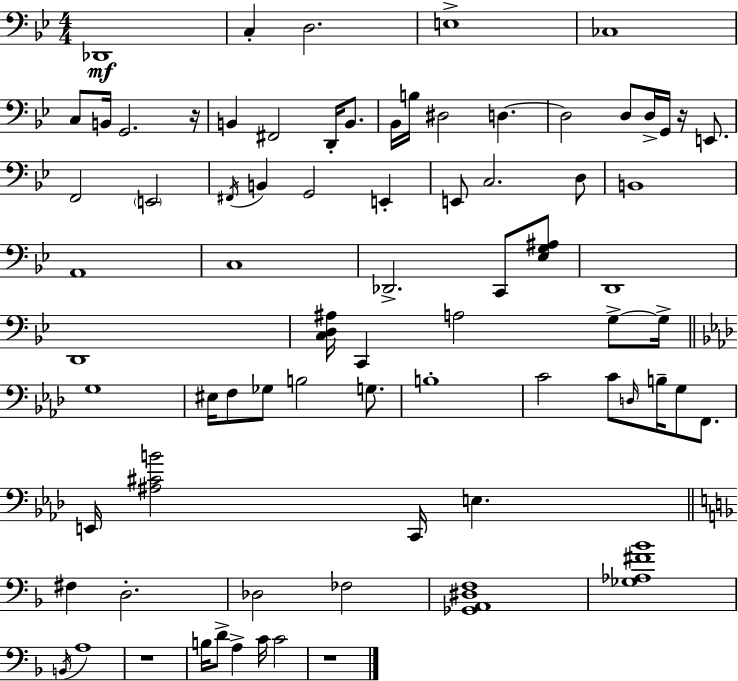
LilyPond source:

{
  \clef bass
  \numericTimeSignature
  \time 4/4
  \key bes \major
  des,1\mf | c4-. d2. | e1-> | ces1 | \break c8 b,16 g,2. r16 | b,4 fis,2 d,16-. b,8. | bes,16 b16 dis2 d4.~ | d2 d8 d16-> g,16 r16 e,8. | \break f,2 \parenthesize e,2 | \acciaccatura { fis,16 } b,4 g,2 e,4-. | e,8 c2. d8 | b,1 | \break a,1 | c1 | des,2.-> c,8 <ees g ais>8 | d,1 | \break d,1 | <c d ais>16 c,4 a2 g8->~ g16-> | \bar "||" \break \key aes \major g1 | eis16 f8 ges8 b2 g8. | b1-. | c'2 c'8 \grace { d16 } b16-- g8 f,8. | \break e,16 <ais cis' b'>2 c,16 e4. | \bar "||" \break \key d \minor fis4 d2.-. | des2 fes2 | <ges, a, dis f>1 | <ges aes fis' bes'>1 | \break \acciaccatura { b,16 } a1 | r1 | b16 d'8-> a4-> c'16 c'2 | r1 | \break \bar "|."
}